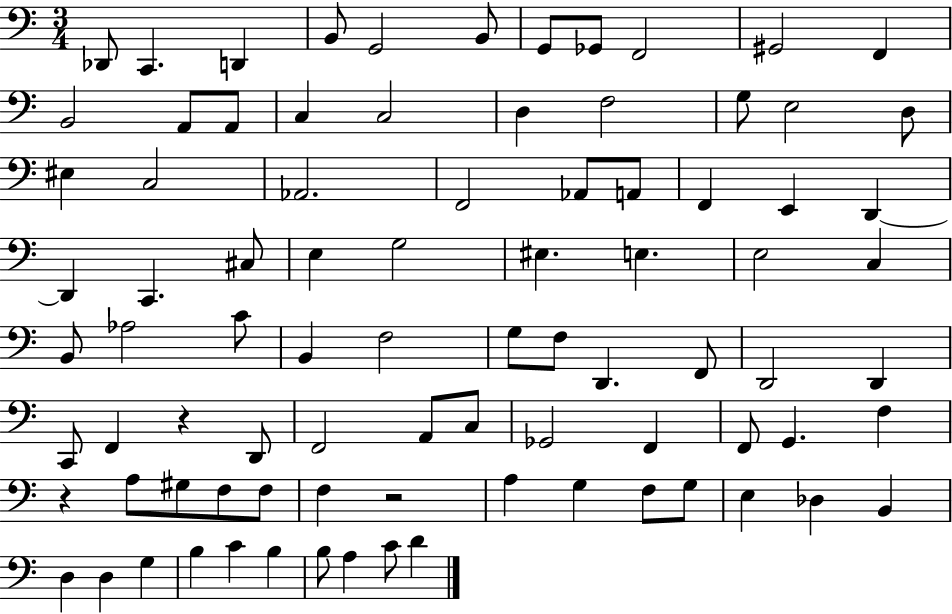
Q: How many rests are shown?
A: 3